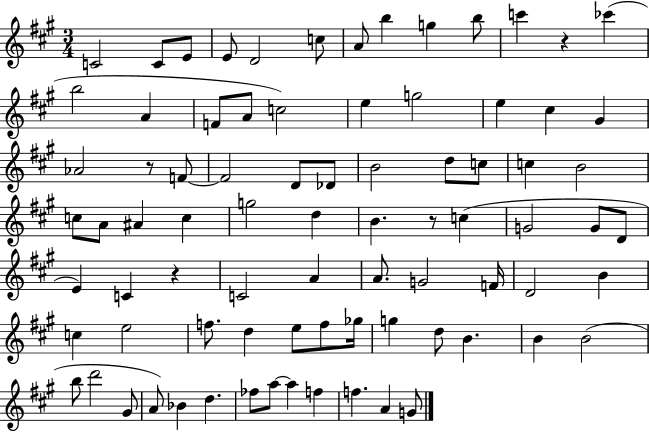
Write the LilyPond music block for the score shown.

{
  \clef treble
  \numericTimeSignature
  \time 3/4
  \key a \major
  c'2 c'8 e'8 | e'8 d'2 c''8 | a'8 b''4 g''4 b''8 | c'''4 r4 ces'''4( | \break b''2 a'4 | f'8 a'8 c''2) | e''4 g''2 | e''4 cis''4 gis'4 | \break aes'2 r8 f'8~ | f'2 d'8 des'8 | b'2 d''8 c''8 | c''4 b'2 | \break c''8 a'8 ais'4 c''4 | g''2 d''4 | b'4. r8 c''4( | g'2 g'8 d'8 | \break e'4) c'4 r4 | c'2 a'4 | a'8. g'2 f'16 | d'2 b'4 | \break c''4 e''2 | f''8. d''4 e''8 f''8 ges''16 | g''4 d''8 b'4. | b'4 b'2( | \break b''8 d'''2 gis'8 | a'8) bes'4 d''4. | fes''8 a''8~ a''4 f''4 | f''4. a'4 g'8 | \break \bar "|."
}